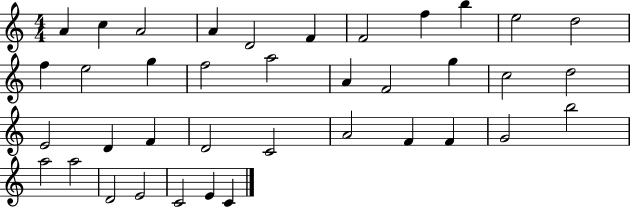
A4/q C5/q A4/h A4/q D4/h F4/q F4/h F5/q B5/q E5/h D5/h F5/q E5/h G5/q F5/h A5/h A4/q F4/h G5/q C5/h D5/h E4/h D4/q F4/q D4/h C4/h A4/h F4/q F4/q G4/h B5/h A5/h A5/h D4/h E4/h C4/h E4/q C4/q